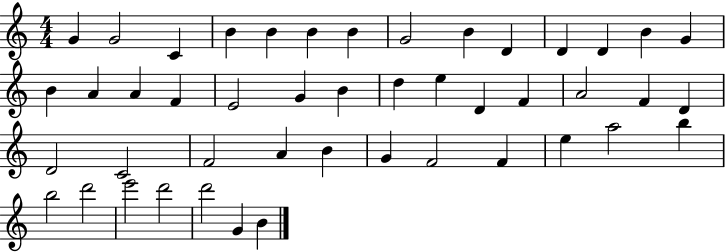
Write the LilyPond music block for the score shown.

{
  \clef treble
  \numericTimeSignature
  \time 4/4
  \key c \major
  g'4 g'2 c'4 | b'4 b'4 b'4 b'4 | g'2 b'4 d'4 | d'4 d'4 b'4 g'4 | \break b'4 a'4 a'4 f'4 | e'2 g'4 b'4 | d''4 e''4 d'4 f'4 | a'2 f'4 d'4 | \break d'2 c'2 | f'2 a'4 b'4 | g'4 f'2 f'4 | e''4 a''2 b''4 | \break b''2 d'''2 | e'''2 d'''2 | d'''2 g'4 b'4 | \bar "|."
}